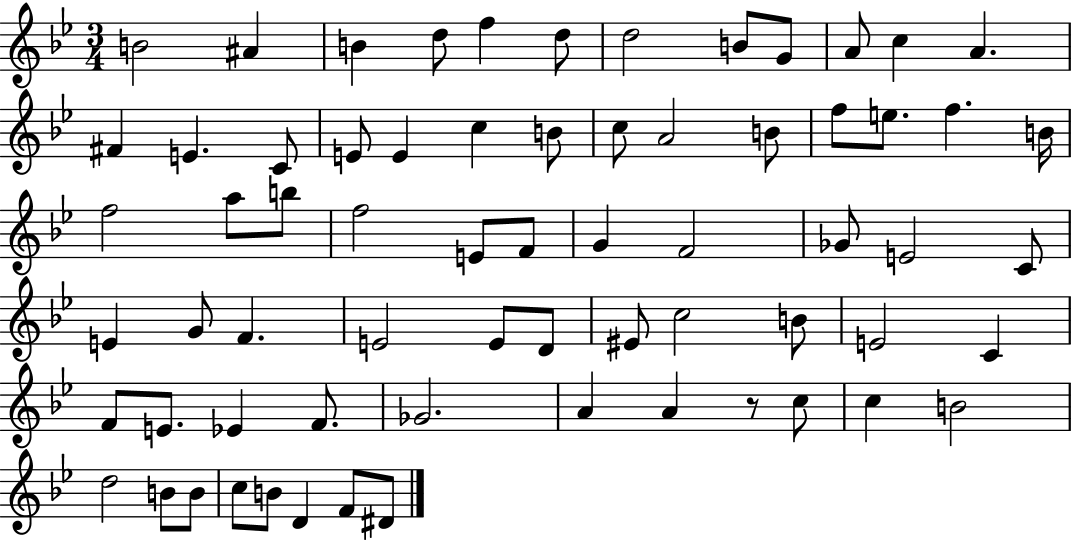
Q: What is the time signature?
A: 3/4